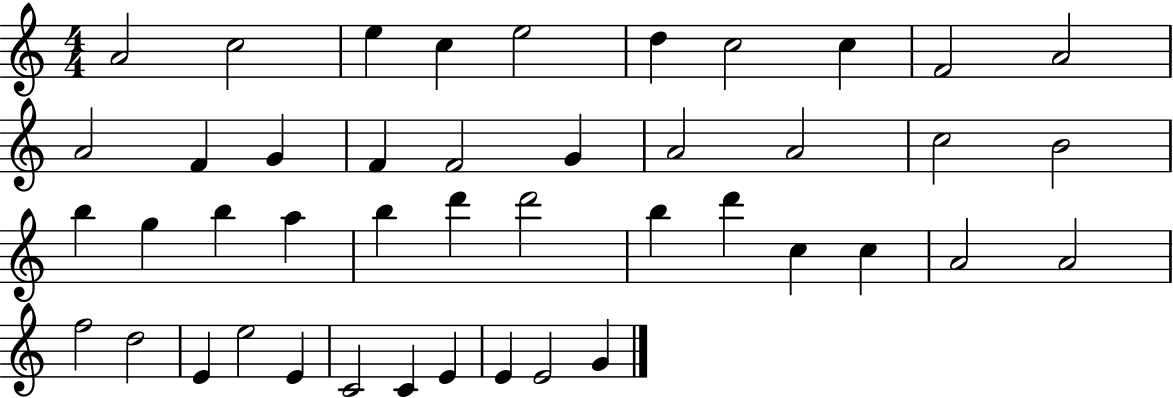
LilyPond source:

{
  \clef treble
  \numericTimeSignature
  \time 4/4
  \key c \major
  a'2 c''2 | e''4 c''4 e''2 | d''4 c''2 c''4 | f'2 a'2 | \break a'2 f'4 g'4 | f'4 f'2 g'4 | a'2 a'2 | c''2 b'2 | \break b''4 g''4 b''4 a''4 | b''4 d'''4 d'''2 | b''4 d'''4 c''4 c''4 | a'2 a'2 | \break f''2 d''2 | e'4 e''2 e'4 | c'2 c'4 e'4 | e'4 e'2 g'4 | \break \bar "|."
}